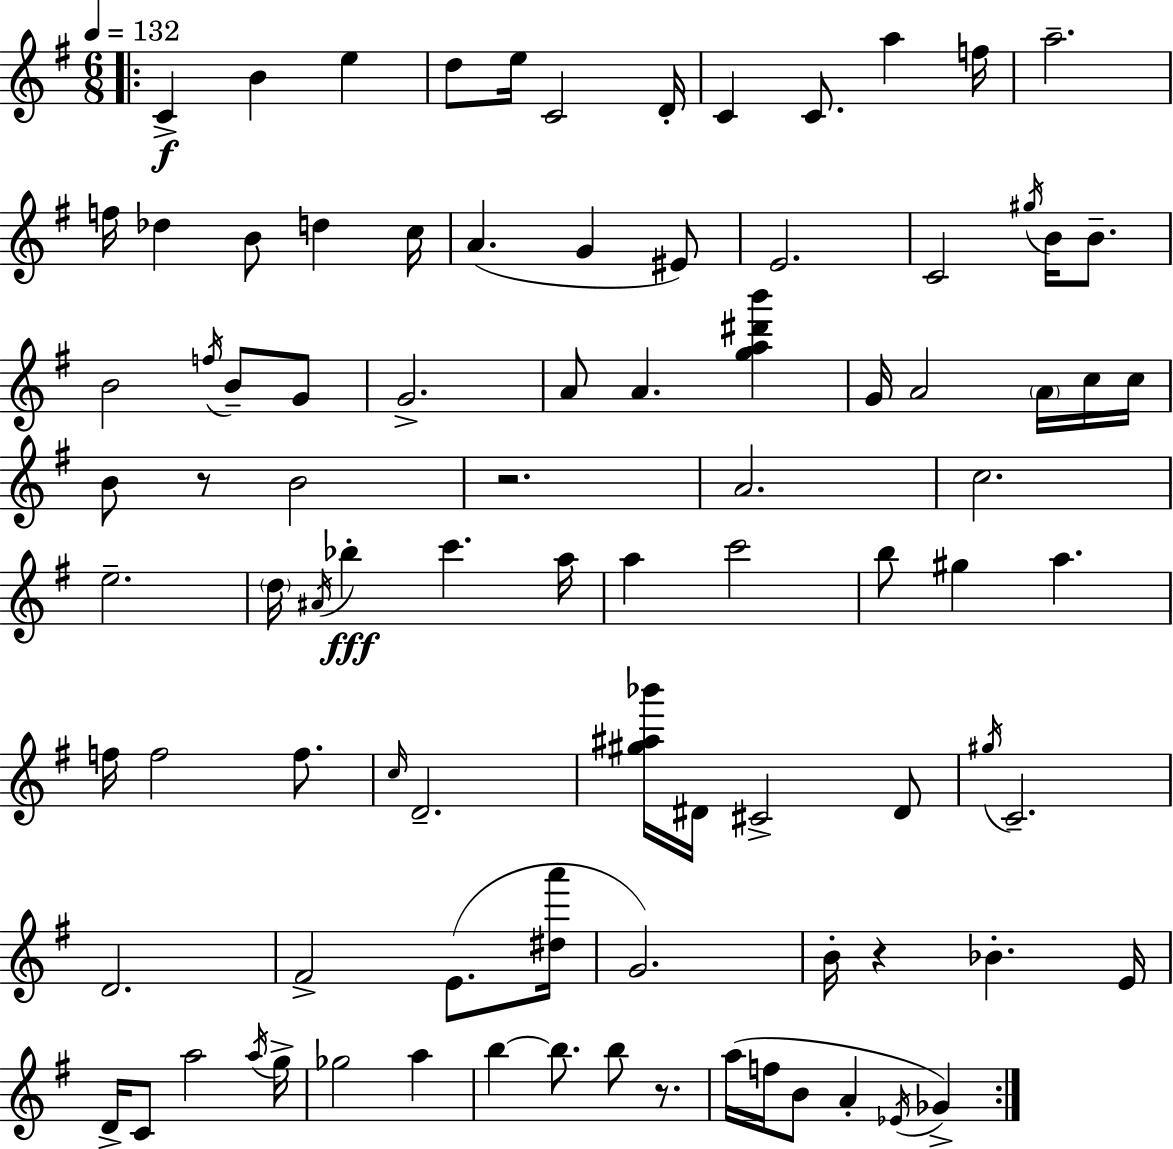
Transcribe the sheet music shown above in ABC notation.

X:1
T:
M:6/8
L:1/8
Q:1/4=132
K:G
|: !f!!accent!C2 B2 e2 | d e/2 C4 .D/2 | C2 C3/2 a2 =f/2 | !tenuto!a6 |
=f/2 _d2 B =d2 c/2 | (A3 G2 ^E) | E6 | C4 {/^g/2} B/2 !tenuto!B3/2 |
B4 {/=f/2} !tenuto!B G | !accent!G6 | A A3 [ga^d'b']2 | G/2 A4 A/2 c/2 c/2 |
B z B4 | z6 | A6 | c6 |
!tenuto!e6 | d/2 {/^A/2} !fff!._b2 c'3 =a/2 | a2 c'4 | b ^g2 a3 |
=f/2 =f4 =f3/2 | {c/2} !tenuto!D6 | [^g^a_b']/2 ^D/2 !accent!^C4 ^D | {/^g/2} !tenuto!C6 |
D6 | !accent!F4 (E3/2 [^da']/2 | G6) | .B/2 z2 ._B3 E/2 |
!accent!D/2 C a4 {/a/2} !accent!g/2 | _g4 a2 | b2- b3/2 b z3/2 | (a/2 =f/2 B .A2 {/_E/2} !accent!_G2) :|